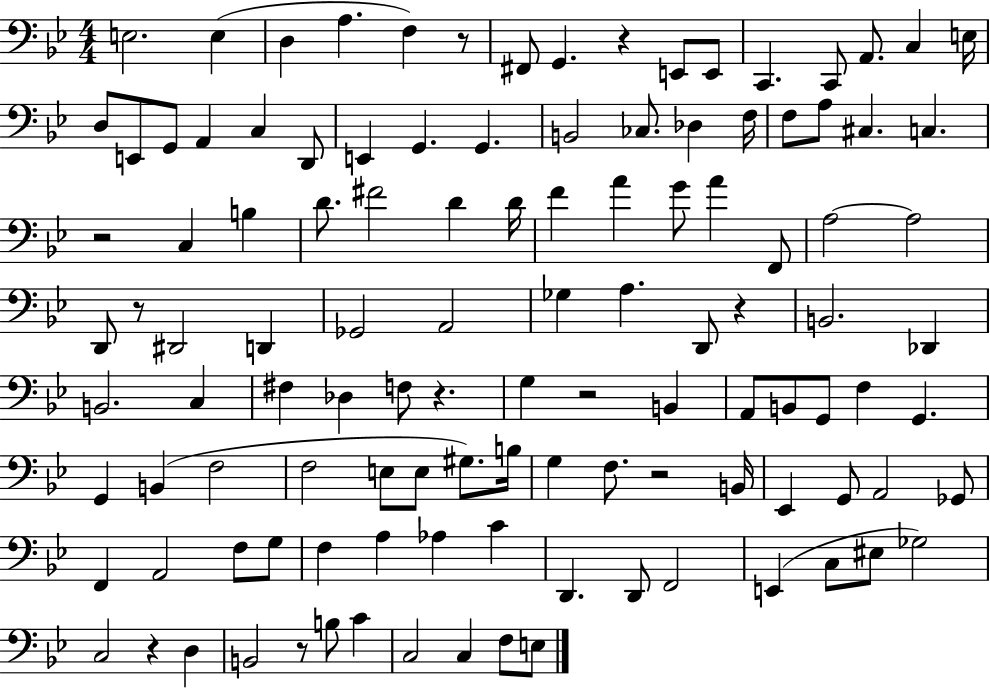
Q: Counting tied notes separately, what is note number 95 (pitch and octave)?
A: E#3